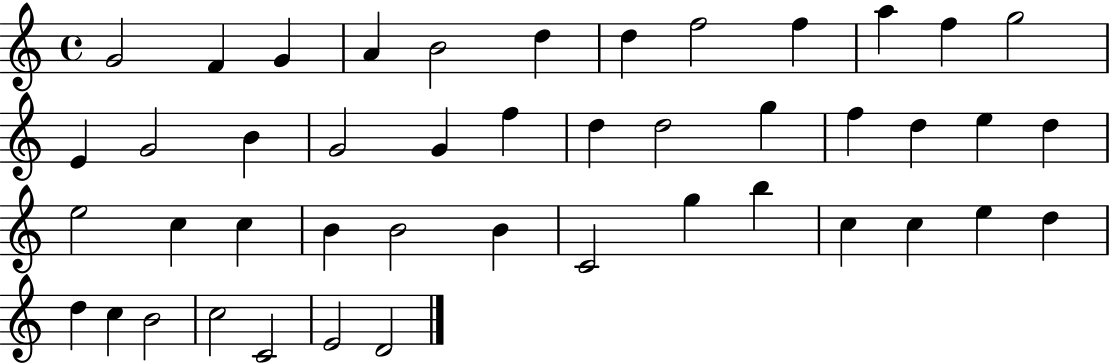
X:1
T:
M:C
L:1/8
K:C
G4 F2 G2 | A2 B4 d2 | d2 f4 f2 | a2 f2 g4 |
E2 G4 B2 | G4 G2 f2 | d2 d4 g2 | f2 d2 e2 d2 |
e4 c2 c2 | B2 B4 B2 | C4 g2 b2 | c2 c2 e2 d2 |
d2 c2 B4 | c4 C4 | E4 D4 |]